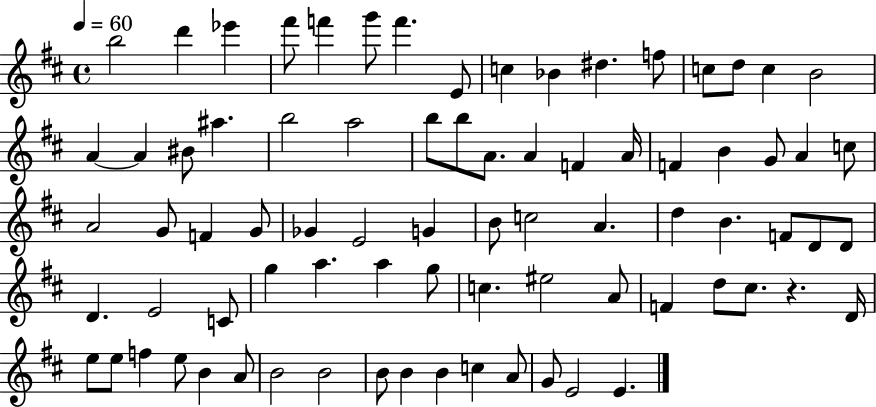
X:1
T:
M:C
L:1/8
Q:1/4=60
K:D
b4 d'2 _e'2 | f' =f'2 g' =f'3 E | =c2 _B2 ^d3 =f | =c d =c2 B4 |
A2- A2 ^B ^a3 | b4 a4 | b b A3/2 A2 =F2 A/2 | =F2 B2 G A2 =c |
A4 G =F2 G | _G2 E4 =G2 | B =c4 A3 | d2 B3 =F D D |
D3 E4 =C | g2 a3 a2 g | =c3 ^e4 A | =F2 d c3/2 z3 D/2 |
e e =f2 e B2 A | B4 B4 | B B2 B2 =c2 A | G E4 E3 |]